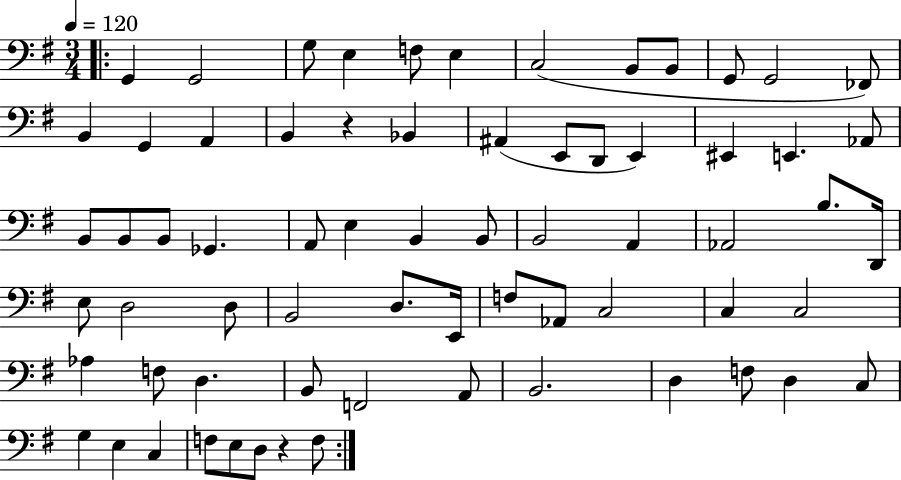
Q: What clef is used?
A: bass